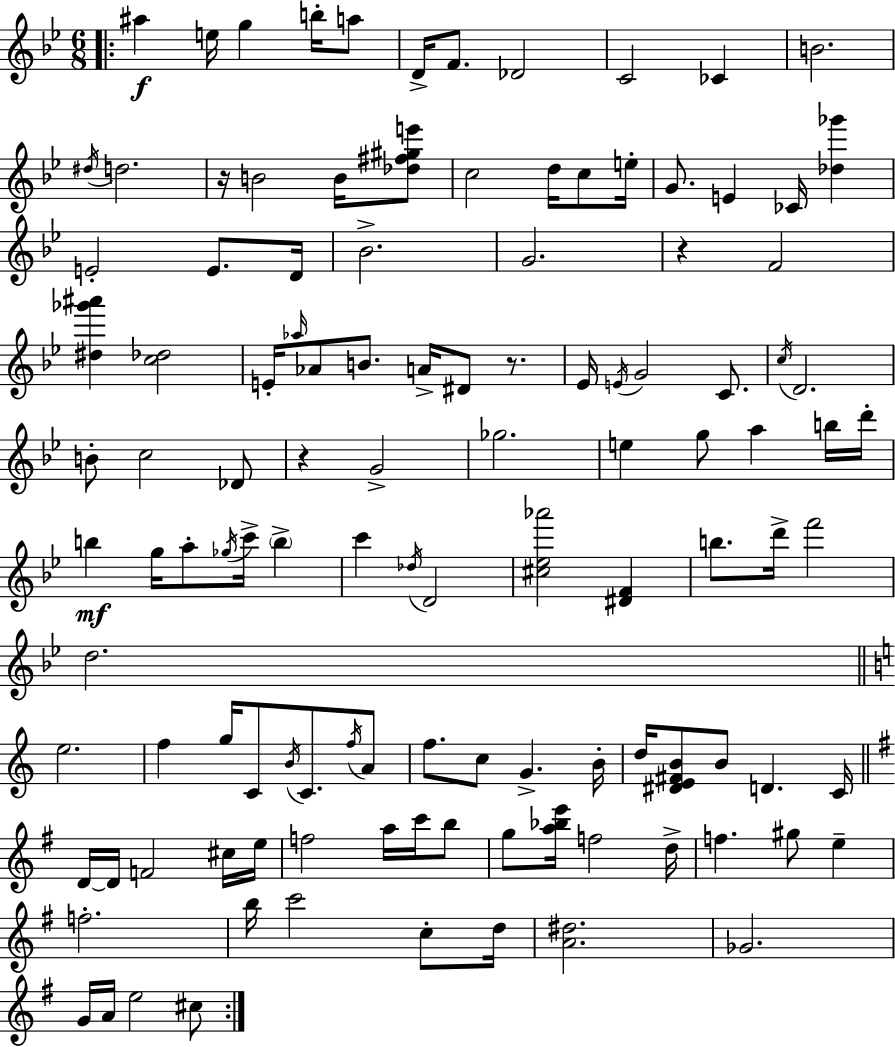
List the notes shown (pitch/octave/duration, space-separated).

A#5/q E5/s G5/q B5/s A5/e D4/s F4/e. Db4/h C4/h Cb4/q B4/h. {D#5/s} D5/h. R/s B4/h B4/s [Db5,F#5,G#5,E6]/e C5/h D5/s C5/e E5/s G4/e. E4/q Cb4/s [Db5,Gb6]/q E4/h E4/e. D4/s Bb4/h. G4/h. R/q F4/h [D#5,Gb6,A#6]/q [C5,Db5]/h E4/s {Ab5/s} Ab4/e B4/e. A4/s D#4/e R/e. Eb4/s {E4/s} G4/h C4/e. {C5/s} D4/h. B4/e C5/h Db4/e R/q G4/h Gb5/h. E5/q G5/e A5/q B5/s D6/s B5/q G5/s A5/e {Gb5/s} C6/s B5/q C6/q {Db5/s} D4/h [C#5,Eb5,Ab6]/h [D#4,F4]/q B5/e. D6/s F6/h D5/h. E5/h. F5/q G5/s C4/e {B4/s} C4/e. {F5/s} A4/e F5/e. C5/e G4/q. B4/s D5/s [D#4,E4,F#4,B4]/e B4/e D4/q. C4/s D4/s D4/s F4/h C#5/s E5/s F5/h A5/s C6/s B5/e G5/e [A5,Bb5,E6]/s F5/h D5/s F5/q. G#5/e E5/q F5/h. B5/s C6/h C5/e D5/s [A4,D#5]/h. Gb4/h. G4/s A4/s E5/h C#5/e